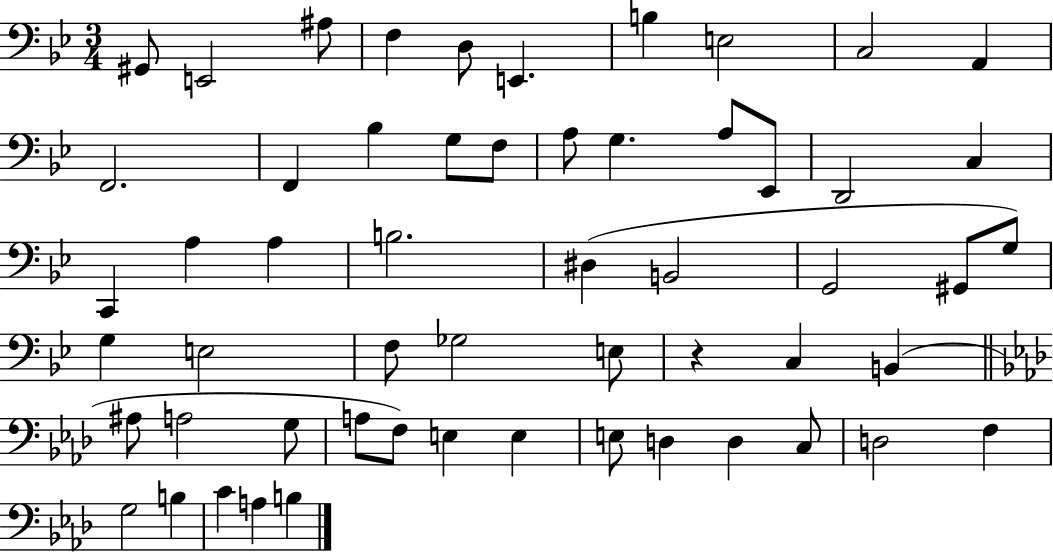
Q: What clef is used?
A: bass